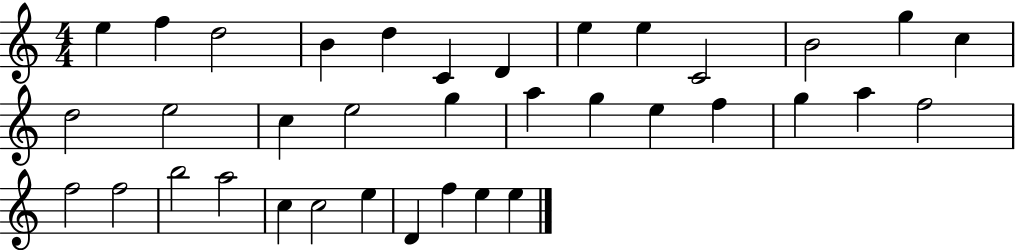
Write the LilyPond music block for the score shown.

{
  \clef treble
  \numericTimeSignature
  \time 4/4
  \key c \major
  e''4 f''4 d''2 | b'4 d''4 c'4 d'4 | e''4 e''4 c'2 | b'2 g''4 c''4 | \break d''2 e''2 | c''4 e''2 g''4 | a''4 g''4 e''4 f''4 | g''4 a''4 f''2 | \break f''2 f''2 | b''2 a''2 | c''4 c''2 e''4 | d'4 f''4 e''4 e''4 | \break \bar "|."
}